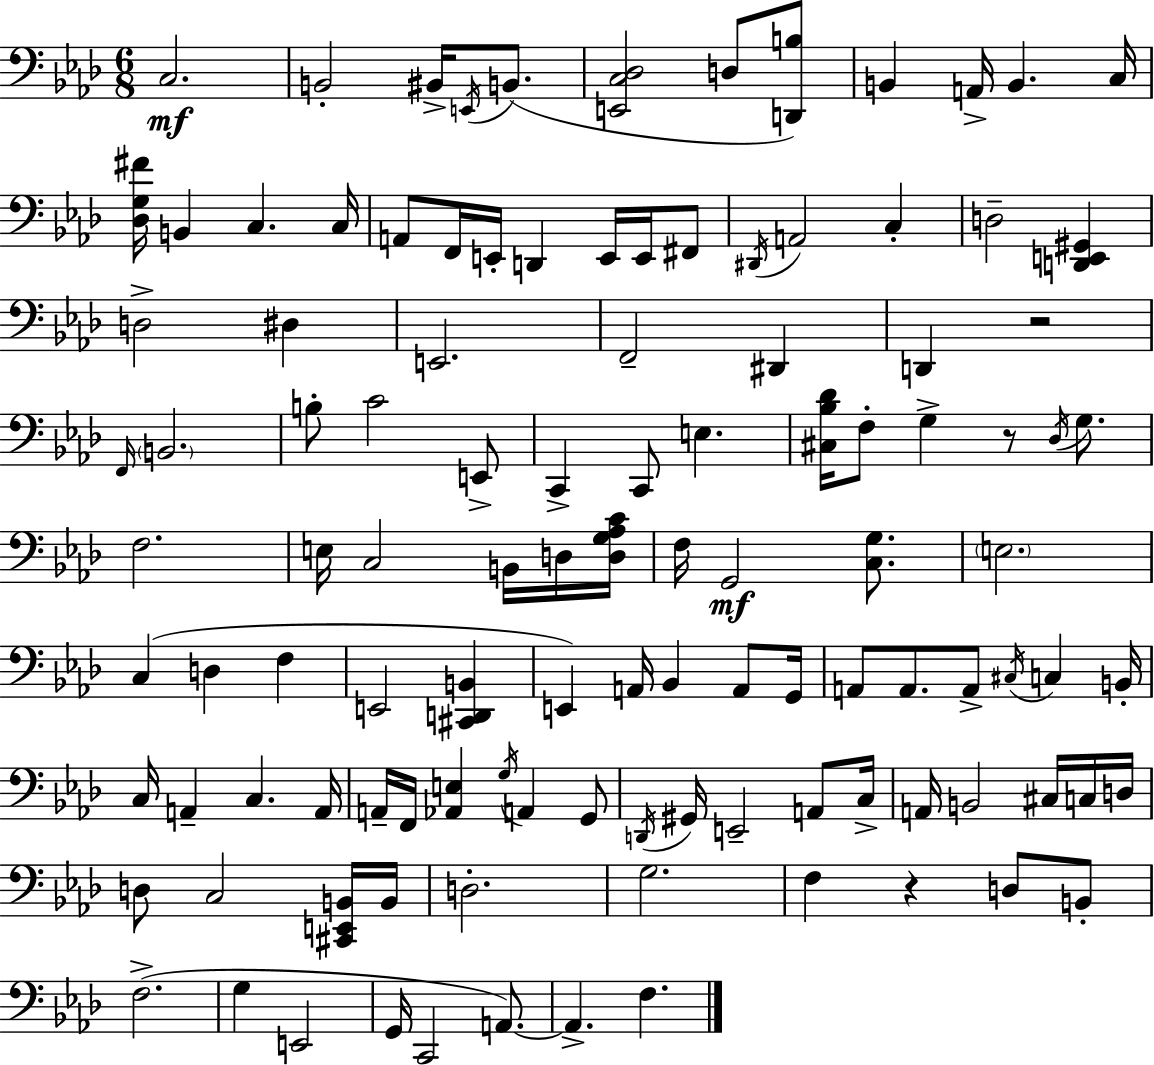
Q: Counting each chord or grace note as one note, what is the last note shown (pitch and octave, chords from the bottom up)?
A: F3